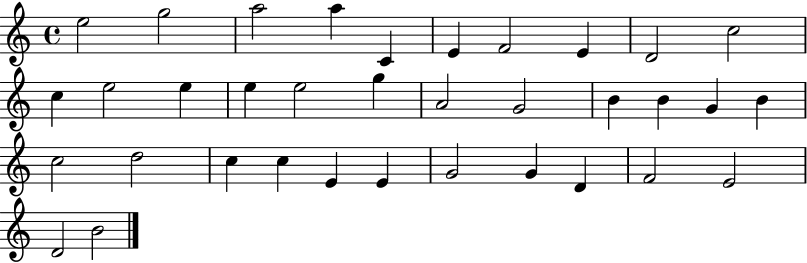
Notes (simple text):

E5/h G5/h A5/h A5/q C4/q E4/q F4/h E4/q D4/h C5/h C5/q E5/h E5/q E5/q E5/h G5/q A4/h G4/h B4/q B4/q G4/q B4/q C5/h D5/h C5/q C5/q E4/q E4/q G4/h G4/q D4/q F4/h E4/h D4/h B4/h